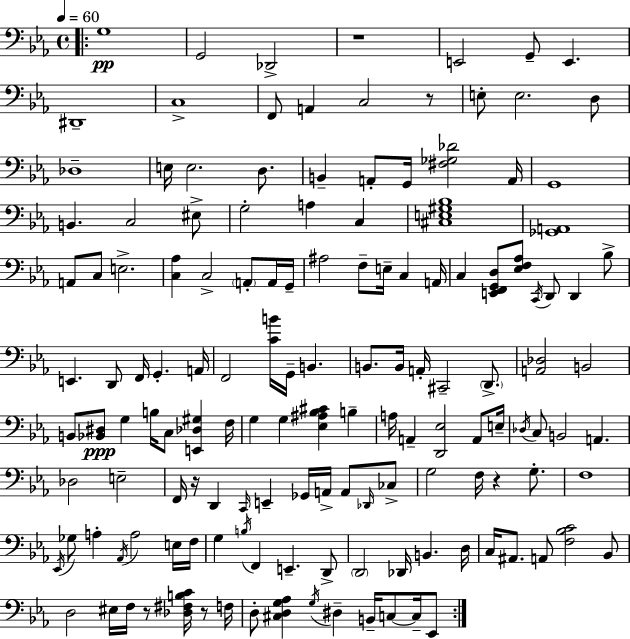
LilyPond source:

{
  \clef bass
  \time 4/4
  \defaultTimeSignature
  \key c \minor
  \tempo 4 = 60
  \repeat volta 2 { \bar ".|:" g1\pp | g,2 des,2-> | r1 | e,2 g,8-- e,4. | \break dis,1-- | c1-> | f,8 a,4 c2 r8 | e8-. e2. d8 | \break des1-- | e16 e2. d8. | b,4-- a,8-. g,16 <fis ges des'>2 a,16 | g,1 | \break b,4. c2 eis8-> | g2-. a4 c4 | <cis e gis bes>1 | <ges, a,>1 | \break a,8 c8 e2.-> | <c aes>4 c2-> \parenthesize a,8-. a,16 g,16-- | ais2 f8-- e16-- c4 a,16 | c4 <e, f, g, d>8 <ees f aes>8 \acciaccatura { c,16 } d,8 d,4 bes8-> | \break e,4. d,8 f,16 g,4.-. a,16 | f,2 <c' b'>16 g,16-- b,4. | b,8. b,16 a,16-. cis,2-- \parenthesize d,8.-> | <a, des>2 b,2 | \break b,8 <bes, dis>8\ppp g4 b16 c8 <e, des gis>4 f16 | g4 g4 <ees ais bes cis'>4 b4-- | a16 a,4-- <d, ees>2 a,8 e16-- | \acciaccatura { des16 } c8 b,2 a,4. | \break des2 e2-- | f,16 r16 d,4 \grace { c,16 } e,4-- ges,16 a,16-> a,8 \grace { des,16 } ces8-> | g2 f16 r4 g8.-. | f1 | \break \acciaccatura { ees,16 } ges8 a4-. \acciaccatura { aes,16 } a2 e16 f16 | g4 \acciaccatura { b16 } f,4 e,4.-- d,8-> | \parenthesize d,2 des,16 b,4. d16 | c16 ais,8. a,8 <f bes c'>2 bes,8 | \break d2 eis16 f16 r8 <des fis b c'>16 r8 f16 | d8-. <cis d g aes>4 \acciaccatura { g16 } dis4-- b,16-- c8~ c16-- ees,8 | }
}